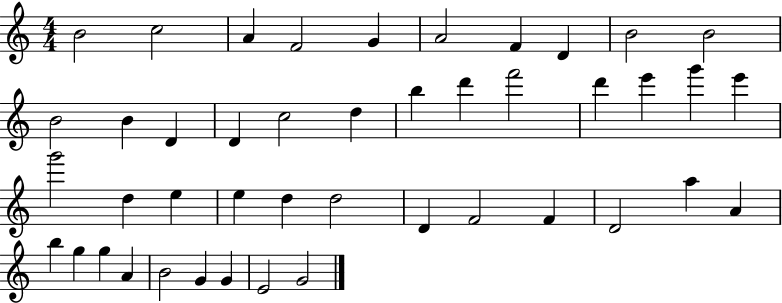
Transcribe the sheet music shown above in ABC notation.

X:1
T:
M:4/4
L:1/8
K:C
B4 c4 | A2 F4 G2 | A4 F2 D2 | B4 B4 |
B4 B2 D2 | D2 c4 d2 | b2 d'2 f'4 | d'2 e'2 g'2 e'2 |
g'4 d2 e2 | e2 d2 d4 | D2 F4 F2 | D4 a2 A2 |
b2 g2 g2 A2 | B4 G2 G2 | E4 G4 |]